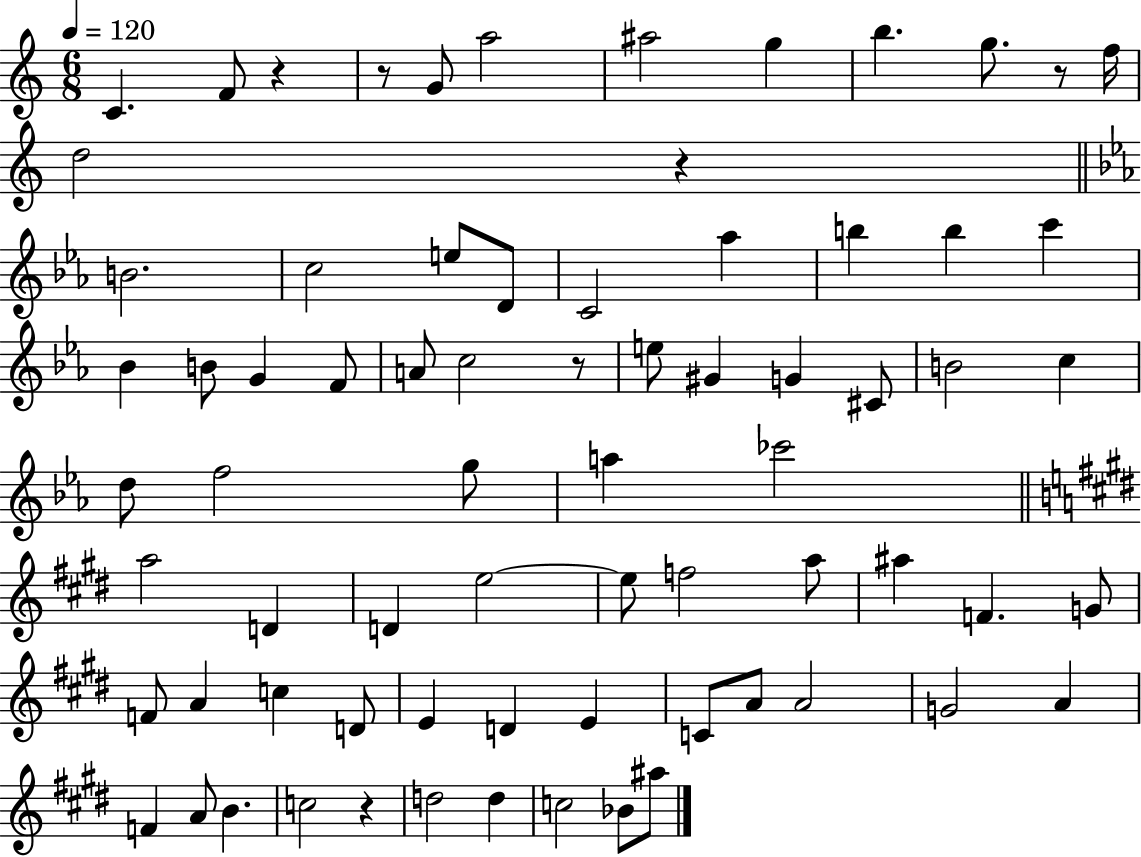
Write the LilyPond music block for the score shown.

{
  \clef treble
  \numericTimeSignature
  \time 6/8
  \key c \major
  \tempo 4 = 120
  c'4. f'8 r4 | r8 g'8 a''2 | ais''2 g''4 | b''4. g''8. r8 f''16 | \break d''2 r4 | \bar "||" \break \key c \minor b'2. | c''2 e''8 d'8 | c'2 aes''4 | b''4 b''4 c'''4 | \break bes'4 b'8 g'4 f'8 | a'8 c''2 r8 | e''8 gis'4 g'4 cis'8 | b'2 c''4 | \break d''8 f''2 g''8 | a''4 ces'''2 | \bar "||" \break \key e \major a''2 d'4 | d'4 e''2~ | e''8 f''2 a''8 | ais''4 f'4. g'8 | \break f'8 a'4 c''4 d'8 | e'4 d'4 e'4 | c'8 a'8 a'2 | g'2 a'4 | \break f'4 a'8 b'4. | c''2 r4 | d''2 d''4 | c''2 bes'8 ais''8 | \break \bar "|."
}